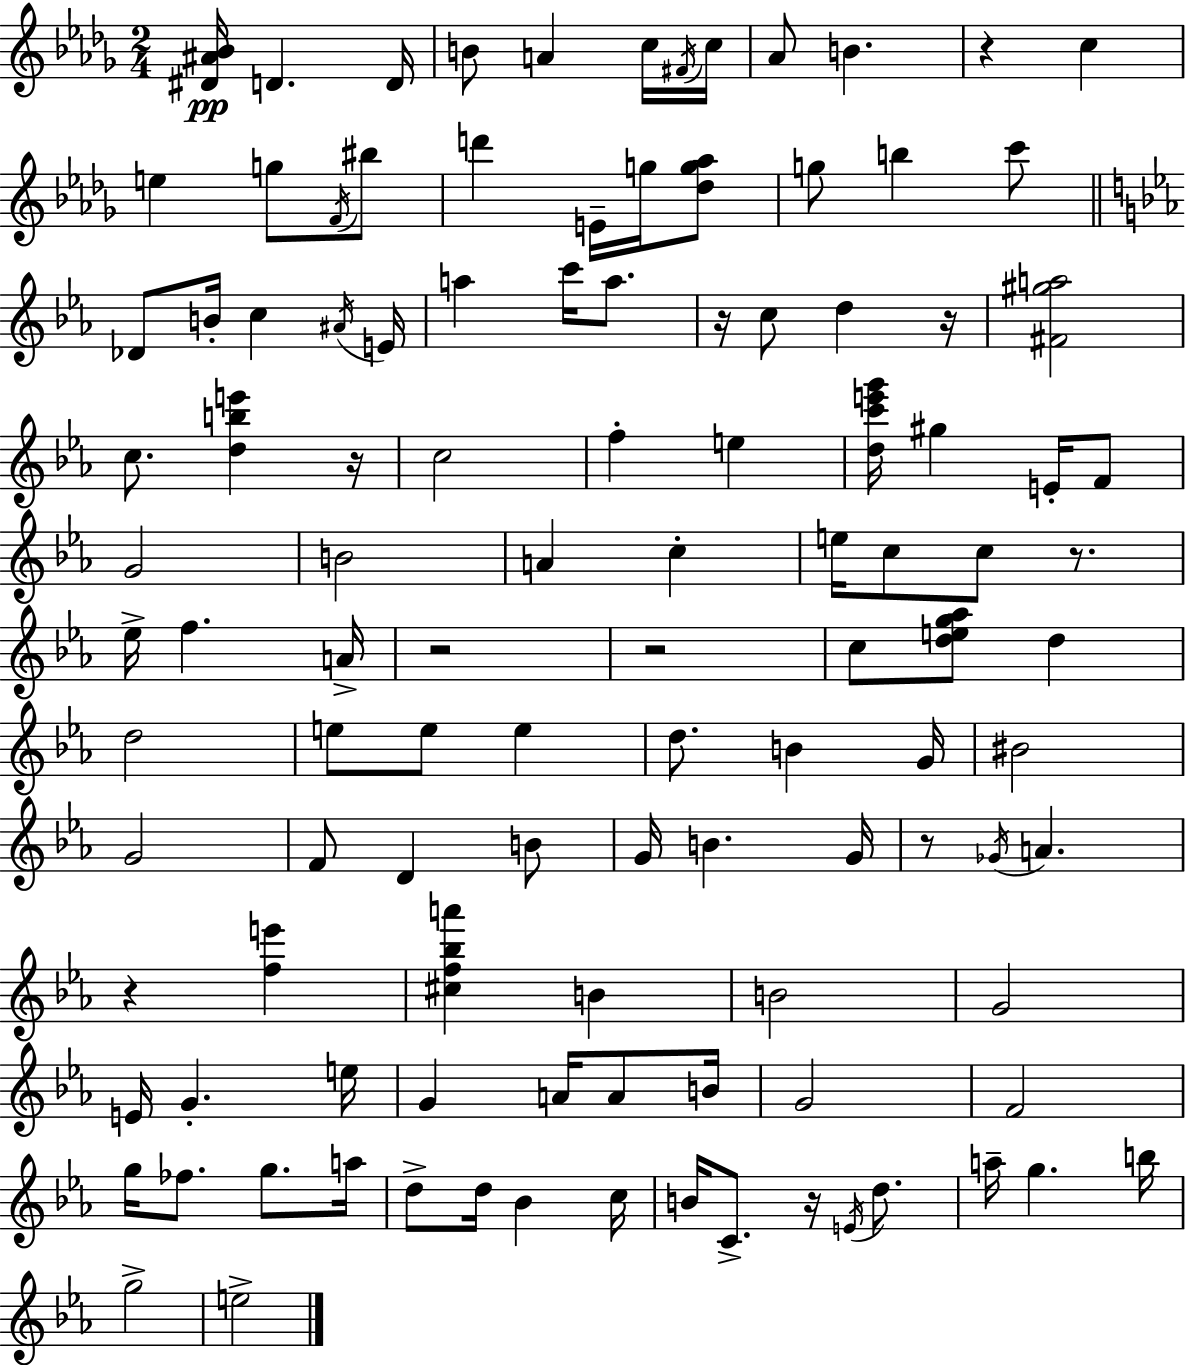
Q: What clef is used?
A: treble